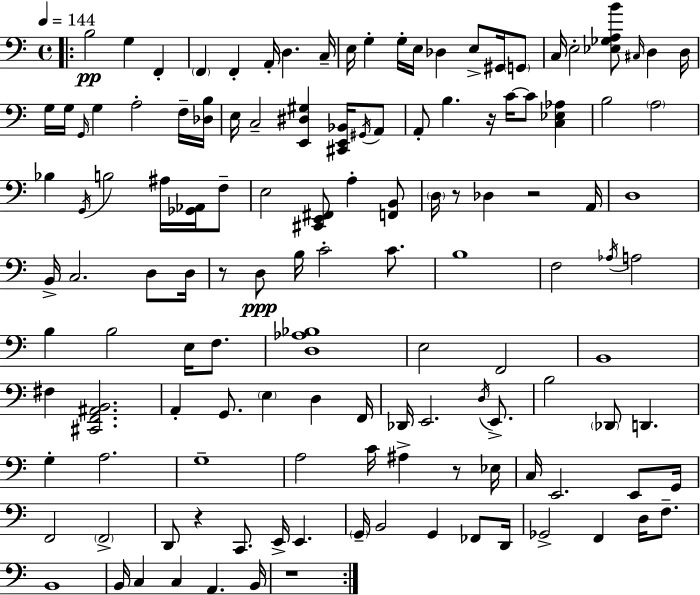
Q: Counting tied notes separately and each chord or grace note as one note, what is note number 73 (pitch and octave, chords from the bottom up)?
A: [D3,Ab3,Bb3]